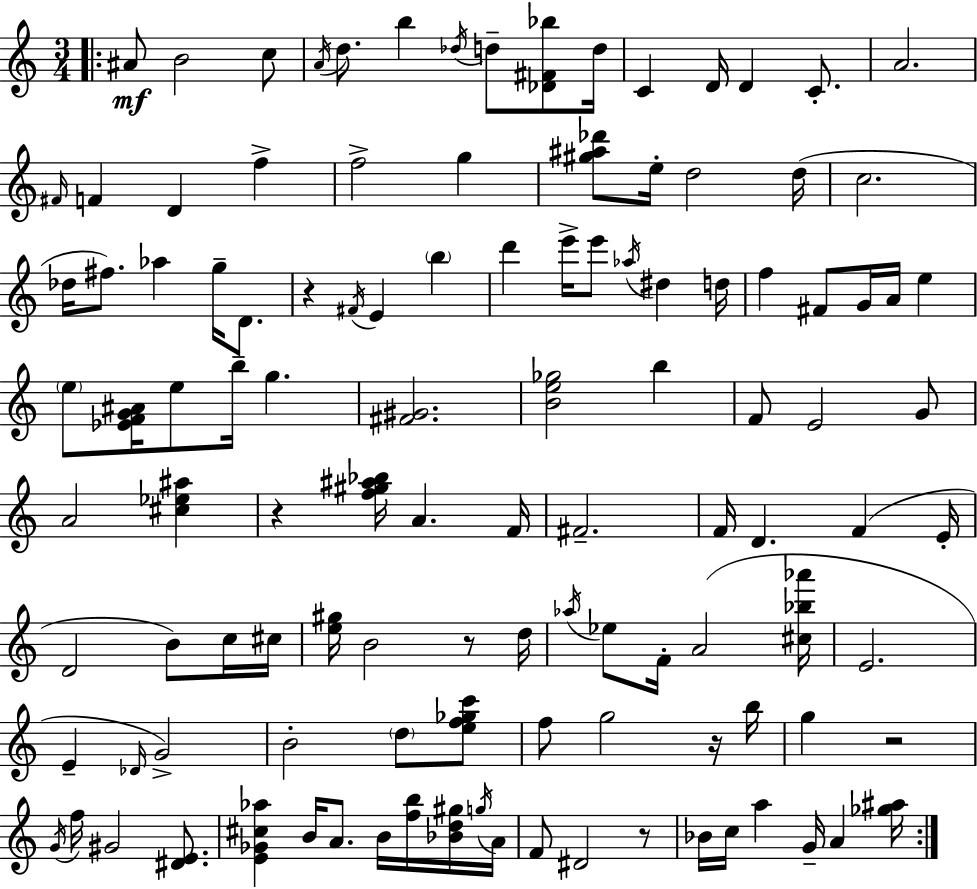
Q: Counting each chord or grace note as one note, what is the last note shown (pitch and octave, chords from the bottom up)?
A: [Gb5,A#5]